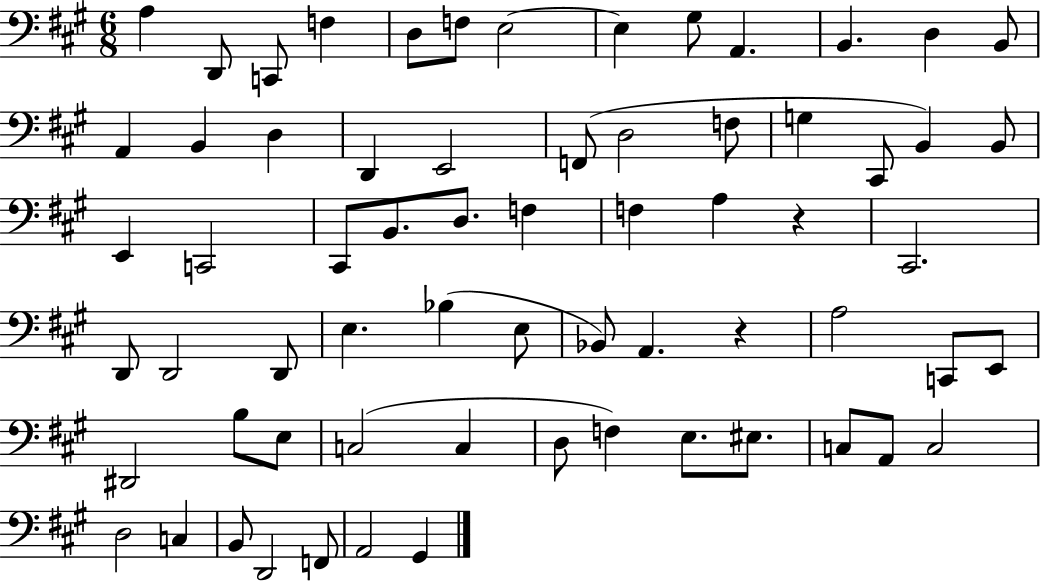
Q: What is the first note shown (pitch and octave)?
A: A3